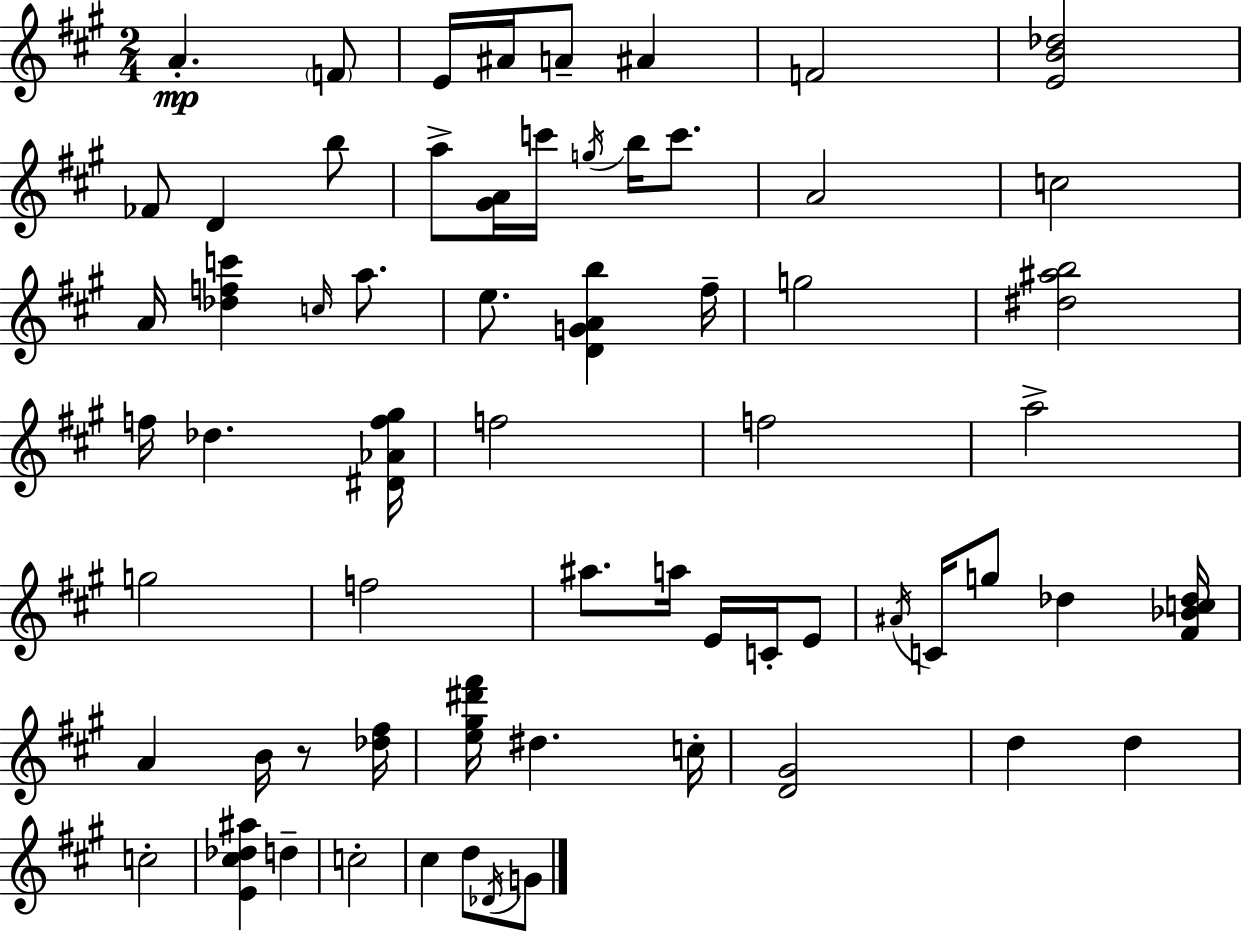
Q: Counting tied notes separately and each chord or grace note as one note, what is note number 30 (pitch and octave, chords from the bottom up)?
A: Db5